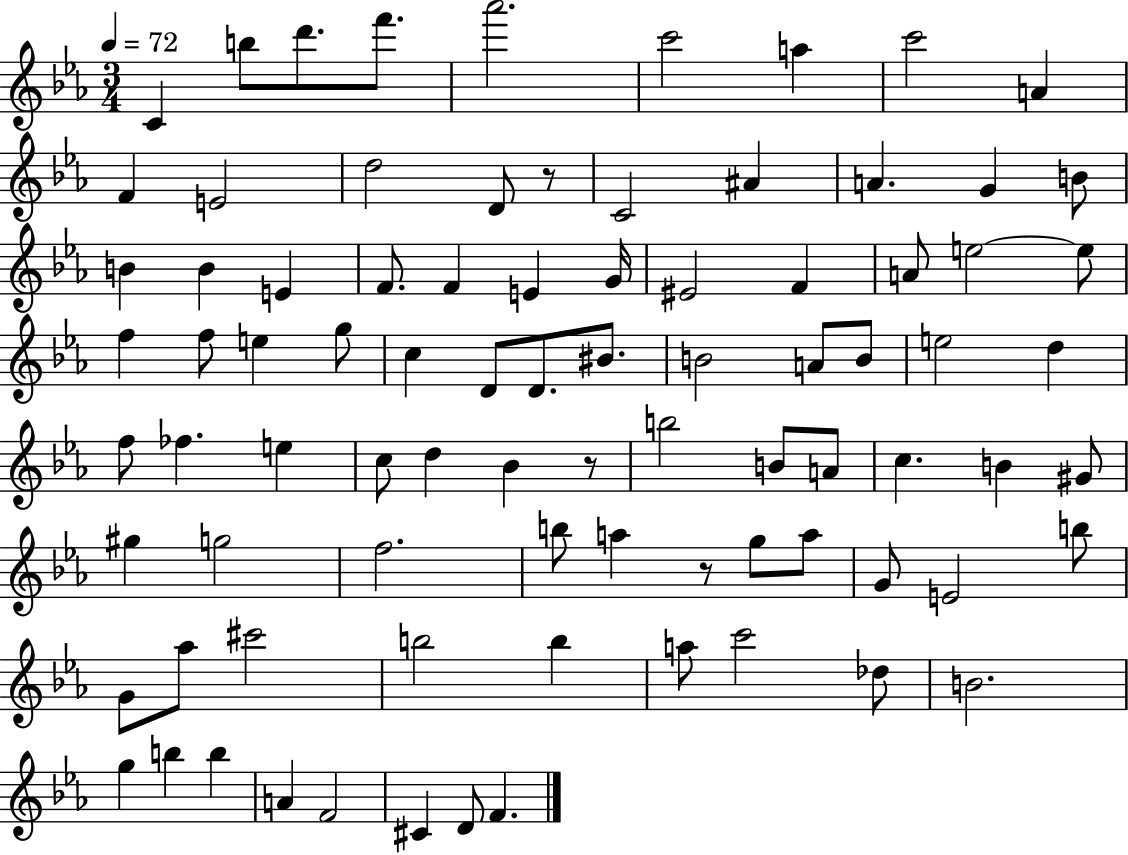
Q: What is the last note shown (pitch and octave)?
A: F4